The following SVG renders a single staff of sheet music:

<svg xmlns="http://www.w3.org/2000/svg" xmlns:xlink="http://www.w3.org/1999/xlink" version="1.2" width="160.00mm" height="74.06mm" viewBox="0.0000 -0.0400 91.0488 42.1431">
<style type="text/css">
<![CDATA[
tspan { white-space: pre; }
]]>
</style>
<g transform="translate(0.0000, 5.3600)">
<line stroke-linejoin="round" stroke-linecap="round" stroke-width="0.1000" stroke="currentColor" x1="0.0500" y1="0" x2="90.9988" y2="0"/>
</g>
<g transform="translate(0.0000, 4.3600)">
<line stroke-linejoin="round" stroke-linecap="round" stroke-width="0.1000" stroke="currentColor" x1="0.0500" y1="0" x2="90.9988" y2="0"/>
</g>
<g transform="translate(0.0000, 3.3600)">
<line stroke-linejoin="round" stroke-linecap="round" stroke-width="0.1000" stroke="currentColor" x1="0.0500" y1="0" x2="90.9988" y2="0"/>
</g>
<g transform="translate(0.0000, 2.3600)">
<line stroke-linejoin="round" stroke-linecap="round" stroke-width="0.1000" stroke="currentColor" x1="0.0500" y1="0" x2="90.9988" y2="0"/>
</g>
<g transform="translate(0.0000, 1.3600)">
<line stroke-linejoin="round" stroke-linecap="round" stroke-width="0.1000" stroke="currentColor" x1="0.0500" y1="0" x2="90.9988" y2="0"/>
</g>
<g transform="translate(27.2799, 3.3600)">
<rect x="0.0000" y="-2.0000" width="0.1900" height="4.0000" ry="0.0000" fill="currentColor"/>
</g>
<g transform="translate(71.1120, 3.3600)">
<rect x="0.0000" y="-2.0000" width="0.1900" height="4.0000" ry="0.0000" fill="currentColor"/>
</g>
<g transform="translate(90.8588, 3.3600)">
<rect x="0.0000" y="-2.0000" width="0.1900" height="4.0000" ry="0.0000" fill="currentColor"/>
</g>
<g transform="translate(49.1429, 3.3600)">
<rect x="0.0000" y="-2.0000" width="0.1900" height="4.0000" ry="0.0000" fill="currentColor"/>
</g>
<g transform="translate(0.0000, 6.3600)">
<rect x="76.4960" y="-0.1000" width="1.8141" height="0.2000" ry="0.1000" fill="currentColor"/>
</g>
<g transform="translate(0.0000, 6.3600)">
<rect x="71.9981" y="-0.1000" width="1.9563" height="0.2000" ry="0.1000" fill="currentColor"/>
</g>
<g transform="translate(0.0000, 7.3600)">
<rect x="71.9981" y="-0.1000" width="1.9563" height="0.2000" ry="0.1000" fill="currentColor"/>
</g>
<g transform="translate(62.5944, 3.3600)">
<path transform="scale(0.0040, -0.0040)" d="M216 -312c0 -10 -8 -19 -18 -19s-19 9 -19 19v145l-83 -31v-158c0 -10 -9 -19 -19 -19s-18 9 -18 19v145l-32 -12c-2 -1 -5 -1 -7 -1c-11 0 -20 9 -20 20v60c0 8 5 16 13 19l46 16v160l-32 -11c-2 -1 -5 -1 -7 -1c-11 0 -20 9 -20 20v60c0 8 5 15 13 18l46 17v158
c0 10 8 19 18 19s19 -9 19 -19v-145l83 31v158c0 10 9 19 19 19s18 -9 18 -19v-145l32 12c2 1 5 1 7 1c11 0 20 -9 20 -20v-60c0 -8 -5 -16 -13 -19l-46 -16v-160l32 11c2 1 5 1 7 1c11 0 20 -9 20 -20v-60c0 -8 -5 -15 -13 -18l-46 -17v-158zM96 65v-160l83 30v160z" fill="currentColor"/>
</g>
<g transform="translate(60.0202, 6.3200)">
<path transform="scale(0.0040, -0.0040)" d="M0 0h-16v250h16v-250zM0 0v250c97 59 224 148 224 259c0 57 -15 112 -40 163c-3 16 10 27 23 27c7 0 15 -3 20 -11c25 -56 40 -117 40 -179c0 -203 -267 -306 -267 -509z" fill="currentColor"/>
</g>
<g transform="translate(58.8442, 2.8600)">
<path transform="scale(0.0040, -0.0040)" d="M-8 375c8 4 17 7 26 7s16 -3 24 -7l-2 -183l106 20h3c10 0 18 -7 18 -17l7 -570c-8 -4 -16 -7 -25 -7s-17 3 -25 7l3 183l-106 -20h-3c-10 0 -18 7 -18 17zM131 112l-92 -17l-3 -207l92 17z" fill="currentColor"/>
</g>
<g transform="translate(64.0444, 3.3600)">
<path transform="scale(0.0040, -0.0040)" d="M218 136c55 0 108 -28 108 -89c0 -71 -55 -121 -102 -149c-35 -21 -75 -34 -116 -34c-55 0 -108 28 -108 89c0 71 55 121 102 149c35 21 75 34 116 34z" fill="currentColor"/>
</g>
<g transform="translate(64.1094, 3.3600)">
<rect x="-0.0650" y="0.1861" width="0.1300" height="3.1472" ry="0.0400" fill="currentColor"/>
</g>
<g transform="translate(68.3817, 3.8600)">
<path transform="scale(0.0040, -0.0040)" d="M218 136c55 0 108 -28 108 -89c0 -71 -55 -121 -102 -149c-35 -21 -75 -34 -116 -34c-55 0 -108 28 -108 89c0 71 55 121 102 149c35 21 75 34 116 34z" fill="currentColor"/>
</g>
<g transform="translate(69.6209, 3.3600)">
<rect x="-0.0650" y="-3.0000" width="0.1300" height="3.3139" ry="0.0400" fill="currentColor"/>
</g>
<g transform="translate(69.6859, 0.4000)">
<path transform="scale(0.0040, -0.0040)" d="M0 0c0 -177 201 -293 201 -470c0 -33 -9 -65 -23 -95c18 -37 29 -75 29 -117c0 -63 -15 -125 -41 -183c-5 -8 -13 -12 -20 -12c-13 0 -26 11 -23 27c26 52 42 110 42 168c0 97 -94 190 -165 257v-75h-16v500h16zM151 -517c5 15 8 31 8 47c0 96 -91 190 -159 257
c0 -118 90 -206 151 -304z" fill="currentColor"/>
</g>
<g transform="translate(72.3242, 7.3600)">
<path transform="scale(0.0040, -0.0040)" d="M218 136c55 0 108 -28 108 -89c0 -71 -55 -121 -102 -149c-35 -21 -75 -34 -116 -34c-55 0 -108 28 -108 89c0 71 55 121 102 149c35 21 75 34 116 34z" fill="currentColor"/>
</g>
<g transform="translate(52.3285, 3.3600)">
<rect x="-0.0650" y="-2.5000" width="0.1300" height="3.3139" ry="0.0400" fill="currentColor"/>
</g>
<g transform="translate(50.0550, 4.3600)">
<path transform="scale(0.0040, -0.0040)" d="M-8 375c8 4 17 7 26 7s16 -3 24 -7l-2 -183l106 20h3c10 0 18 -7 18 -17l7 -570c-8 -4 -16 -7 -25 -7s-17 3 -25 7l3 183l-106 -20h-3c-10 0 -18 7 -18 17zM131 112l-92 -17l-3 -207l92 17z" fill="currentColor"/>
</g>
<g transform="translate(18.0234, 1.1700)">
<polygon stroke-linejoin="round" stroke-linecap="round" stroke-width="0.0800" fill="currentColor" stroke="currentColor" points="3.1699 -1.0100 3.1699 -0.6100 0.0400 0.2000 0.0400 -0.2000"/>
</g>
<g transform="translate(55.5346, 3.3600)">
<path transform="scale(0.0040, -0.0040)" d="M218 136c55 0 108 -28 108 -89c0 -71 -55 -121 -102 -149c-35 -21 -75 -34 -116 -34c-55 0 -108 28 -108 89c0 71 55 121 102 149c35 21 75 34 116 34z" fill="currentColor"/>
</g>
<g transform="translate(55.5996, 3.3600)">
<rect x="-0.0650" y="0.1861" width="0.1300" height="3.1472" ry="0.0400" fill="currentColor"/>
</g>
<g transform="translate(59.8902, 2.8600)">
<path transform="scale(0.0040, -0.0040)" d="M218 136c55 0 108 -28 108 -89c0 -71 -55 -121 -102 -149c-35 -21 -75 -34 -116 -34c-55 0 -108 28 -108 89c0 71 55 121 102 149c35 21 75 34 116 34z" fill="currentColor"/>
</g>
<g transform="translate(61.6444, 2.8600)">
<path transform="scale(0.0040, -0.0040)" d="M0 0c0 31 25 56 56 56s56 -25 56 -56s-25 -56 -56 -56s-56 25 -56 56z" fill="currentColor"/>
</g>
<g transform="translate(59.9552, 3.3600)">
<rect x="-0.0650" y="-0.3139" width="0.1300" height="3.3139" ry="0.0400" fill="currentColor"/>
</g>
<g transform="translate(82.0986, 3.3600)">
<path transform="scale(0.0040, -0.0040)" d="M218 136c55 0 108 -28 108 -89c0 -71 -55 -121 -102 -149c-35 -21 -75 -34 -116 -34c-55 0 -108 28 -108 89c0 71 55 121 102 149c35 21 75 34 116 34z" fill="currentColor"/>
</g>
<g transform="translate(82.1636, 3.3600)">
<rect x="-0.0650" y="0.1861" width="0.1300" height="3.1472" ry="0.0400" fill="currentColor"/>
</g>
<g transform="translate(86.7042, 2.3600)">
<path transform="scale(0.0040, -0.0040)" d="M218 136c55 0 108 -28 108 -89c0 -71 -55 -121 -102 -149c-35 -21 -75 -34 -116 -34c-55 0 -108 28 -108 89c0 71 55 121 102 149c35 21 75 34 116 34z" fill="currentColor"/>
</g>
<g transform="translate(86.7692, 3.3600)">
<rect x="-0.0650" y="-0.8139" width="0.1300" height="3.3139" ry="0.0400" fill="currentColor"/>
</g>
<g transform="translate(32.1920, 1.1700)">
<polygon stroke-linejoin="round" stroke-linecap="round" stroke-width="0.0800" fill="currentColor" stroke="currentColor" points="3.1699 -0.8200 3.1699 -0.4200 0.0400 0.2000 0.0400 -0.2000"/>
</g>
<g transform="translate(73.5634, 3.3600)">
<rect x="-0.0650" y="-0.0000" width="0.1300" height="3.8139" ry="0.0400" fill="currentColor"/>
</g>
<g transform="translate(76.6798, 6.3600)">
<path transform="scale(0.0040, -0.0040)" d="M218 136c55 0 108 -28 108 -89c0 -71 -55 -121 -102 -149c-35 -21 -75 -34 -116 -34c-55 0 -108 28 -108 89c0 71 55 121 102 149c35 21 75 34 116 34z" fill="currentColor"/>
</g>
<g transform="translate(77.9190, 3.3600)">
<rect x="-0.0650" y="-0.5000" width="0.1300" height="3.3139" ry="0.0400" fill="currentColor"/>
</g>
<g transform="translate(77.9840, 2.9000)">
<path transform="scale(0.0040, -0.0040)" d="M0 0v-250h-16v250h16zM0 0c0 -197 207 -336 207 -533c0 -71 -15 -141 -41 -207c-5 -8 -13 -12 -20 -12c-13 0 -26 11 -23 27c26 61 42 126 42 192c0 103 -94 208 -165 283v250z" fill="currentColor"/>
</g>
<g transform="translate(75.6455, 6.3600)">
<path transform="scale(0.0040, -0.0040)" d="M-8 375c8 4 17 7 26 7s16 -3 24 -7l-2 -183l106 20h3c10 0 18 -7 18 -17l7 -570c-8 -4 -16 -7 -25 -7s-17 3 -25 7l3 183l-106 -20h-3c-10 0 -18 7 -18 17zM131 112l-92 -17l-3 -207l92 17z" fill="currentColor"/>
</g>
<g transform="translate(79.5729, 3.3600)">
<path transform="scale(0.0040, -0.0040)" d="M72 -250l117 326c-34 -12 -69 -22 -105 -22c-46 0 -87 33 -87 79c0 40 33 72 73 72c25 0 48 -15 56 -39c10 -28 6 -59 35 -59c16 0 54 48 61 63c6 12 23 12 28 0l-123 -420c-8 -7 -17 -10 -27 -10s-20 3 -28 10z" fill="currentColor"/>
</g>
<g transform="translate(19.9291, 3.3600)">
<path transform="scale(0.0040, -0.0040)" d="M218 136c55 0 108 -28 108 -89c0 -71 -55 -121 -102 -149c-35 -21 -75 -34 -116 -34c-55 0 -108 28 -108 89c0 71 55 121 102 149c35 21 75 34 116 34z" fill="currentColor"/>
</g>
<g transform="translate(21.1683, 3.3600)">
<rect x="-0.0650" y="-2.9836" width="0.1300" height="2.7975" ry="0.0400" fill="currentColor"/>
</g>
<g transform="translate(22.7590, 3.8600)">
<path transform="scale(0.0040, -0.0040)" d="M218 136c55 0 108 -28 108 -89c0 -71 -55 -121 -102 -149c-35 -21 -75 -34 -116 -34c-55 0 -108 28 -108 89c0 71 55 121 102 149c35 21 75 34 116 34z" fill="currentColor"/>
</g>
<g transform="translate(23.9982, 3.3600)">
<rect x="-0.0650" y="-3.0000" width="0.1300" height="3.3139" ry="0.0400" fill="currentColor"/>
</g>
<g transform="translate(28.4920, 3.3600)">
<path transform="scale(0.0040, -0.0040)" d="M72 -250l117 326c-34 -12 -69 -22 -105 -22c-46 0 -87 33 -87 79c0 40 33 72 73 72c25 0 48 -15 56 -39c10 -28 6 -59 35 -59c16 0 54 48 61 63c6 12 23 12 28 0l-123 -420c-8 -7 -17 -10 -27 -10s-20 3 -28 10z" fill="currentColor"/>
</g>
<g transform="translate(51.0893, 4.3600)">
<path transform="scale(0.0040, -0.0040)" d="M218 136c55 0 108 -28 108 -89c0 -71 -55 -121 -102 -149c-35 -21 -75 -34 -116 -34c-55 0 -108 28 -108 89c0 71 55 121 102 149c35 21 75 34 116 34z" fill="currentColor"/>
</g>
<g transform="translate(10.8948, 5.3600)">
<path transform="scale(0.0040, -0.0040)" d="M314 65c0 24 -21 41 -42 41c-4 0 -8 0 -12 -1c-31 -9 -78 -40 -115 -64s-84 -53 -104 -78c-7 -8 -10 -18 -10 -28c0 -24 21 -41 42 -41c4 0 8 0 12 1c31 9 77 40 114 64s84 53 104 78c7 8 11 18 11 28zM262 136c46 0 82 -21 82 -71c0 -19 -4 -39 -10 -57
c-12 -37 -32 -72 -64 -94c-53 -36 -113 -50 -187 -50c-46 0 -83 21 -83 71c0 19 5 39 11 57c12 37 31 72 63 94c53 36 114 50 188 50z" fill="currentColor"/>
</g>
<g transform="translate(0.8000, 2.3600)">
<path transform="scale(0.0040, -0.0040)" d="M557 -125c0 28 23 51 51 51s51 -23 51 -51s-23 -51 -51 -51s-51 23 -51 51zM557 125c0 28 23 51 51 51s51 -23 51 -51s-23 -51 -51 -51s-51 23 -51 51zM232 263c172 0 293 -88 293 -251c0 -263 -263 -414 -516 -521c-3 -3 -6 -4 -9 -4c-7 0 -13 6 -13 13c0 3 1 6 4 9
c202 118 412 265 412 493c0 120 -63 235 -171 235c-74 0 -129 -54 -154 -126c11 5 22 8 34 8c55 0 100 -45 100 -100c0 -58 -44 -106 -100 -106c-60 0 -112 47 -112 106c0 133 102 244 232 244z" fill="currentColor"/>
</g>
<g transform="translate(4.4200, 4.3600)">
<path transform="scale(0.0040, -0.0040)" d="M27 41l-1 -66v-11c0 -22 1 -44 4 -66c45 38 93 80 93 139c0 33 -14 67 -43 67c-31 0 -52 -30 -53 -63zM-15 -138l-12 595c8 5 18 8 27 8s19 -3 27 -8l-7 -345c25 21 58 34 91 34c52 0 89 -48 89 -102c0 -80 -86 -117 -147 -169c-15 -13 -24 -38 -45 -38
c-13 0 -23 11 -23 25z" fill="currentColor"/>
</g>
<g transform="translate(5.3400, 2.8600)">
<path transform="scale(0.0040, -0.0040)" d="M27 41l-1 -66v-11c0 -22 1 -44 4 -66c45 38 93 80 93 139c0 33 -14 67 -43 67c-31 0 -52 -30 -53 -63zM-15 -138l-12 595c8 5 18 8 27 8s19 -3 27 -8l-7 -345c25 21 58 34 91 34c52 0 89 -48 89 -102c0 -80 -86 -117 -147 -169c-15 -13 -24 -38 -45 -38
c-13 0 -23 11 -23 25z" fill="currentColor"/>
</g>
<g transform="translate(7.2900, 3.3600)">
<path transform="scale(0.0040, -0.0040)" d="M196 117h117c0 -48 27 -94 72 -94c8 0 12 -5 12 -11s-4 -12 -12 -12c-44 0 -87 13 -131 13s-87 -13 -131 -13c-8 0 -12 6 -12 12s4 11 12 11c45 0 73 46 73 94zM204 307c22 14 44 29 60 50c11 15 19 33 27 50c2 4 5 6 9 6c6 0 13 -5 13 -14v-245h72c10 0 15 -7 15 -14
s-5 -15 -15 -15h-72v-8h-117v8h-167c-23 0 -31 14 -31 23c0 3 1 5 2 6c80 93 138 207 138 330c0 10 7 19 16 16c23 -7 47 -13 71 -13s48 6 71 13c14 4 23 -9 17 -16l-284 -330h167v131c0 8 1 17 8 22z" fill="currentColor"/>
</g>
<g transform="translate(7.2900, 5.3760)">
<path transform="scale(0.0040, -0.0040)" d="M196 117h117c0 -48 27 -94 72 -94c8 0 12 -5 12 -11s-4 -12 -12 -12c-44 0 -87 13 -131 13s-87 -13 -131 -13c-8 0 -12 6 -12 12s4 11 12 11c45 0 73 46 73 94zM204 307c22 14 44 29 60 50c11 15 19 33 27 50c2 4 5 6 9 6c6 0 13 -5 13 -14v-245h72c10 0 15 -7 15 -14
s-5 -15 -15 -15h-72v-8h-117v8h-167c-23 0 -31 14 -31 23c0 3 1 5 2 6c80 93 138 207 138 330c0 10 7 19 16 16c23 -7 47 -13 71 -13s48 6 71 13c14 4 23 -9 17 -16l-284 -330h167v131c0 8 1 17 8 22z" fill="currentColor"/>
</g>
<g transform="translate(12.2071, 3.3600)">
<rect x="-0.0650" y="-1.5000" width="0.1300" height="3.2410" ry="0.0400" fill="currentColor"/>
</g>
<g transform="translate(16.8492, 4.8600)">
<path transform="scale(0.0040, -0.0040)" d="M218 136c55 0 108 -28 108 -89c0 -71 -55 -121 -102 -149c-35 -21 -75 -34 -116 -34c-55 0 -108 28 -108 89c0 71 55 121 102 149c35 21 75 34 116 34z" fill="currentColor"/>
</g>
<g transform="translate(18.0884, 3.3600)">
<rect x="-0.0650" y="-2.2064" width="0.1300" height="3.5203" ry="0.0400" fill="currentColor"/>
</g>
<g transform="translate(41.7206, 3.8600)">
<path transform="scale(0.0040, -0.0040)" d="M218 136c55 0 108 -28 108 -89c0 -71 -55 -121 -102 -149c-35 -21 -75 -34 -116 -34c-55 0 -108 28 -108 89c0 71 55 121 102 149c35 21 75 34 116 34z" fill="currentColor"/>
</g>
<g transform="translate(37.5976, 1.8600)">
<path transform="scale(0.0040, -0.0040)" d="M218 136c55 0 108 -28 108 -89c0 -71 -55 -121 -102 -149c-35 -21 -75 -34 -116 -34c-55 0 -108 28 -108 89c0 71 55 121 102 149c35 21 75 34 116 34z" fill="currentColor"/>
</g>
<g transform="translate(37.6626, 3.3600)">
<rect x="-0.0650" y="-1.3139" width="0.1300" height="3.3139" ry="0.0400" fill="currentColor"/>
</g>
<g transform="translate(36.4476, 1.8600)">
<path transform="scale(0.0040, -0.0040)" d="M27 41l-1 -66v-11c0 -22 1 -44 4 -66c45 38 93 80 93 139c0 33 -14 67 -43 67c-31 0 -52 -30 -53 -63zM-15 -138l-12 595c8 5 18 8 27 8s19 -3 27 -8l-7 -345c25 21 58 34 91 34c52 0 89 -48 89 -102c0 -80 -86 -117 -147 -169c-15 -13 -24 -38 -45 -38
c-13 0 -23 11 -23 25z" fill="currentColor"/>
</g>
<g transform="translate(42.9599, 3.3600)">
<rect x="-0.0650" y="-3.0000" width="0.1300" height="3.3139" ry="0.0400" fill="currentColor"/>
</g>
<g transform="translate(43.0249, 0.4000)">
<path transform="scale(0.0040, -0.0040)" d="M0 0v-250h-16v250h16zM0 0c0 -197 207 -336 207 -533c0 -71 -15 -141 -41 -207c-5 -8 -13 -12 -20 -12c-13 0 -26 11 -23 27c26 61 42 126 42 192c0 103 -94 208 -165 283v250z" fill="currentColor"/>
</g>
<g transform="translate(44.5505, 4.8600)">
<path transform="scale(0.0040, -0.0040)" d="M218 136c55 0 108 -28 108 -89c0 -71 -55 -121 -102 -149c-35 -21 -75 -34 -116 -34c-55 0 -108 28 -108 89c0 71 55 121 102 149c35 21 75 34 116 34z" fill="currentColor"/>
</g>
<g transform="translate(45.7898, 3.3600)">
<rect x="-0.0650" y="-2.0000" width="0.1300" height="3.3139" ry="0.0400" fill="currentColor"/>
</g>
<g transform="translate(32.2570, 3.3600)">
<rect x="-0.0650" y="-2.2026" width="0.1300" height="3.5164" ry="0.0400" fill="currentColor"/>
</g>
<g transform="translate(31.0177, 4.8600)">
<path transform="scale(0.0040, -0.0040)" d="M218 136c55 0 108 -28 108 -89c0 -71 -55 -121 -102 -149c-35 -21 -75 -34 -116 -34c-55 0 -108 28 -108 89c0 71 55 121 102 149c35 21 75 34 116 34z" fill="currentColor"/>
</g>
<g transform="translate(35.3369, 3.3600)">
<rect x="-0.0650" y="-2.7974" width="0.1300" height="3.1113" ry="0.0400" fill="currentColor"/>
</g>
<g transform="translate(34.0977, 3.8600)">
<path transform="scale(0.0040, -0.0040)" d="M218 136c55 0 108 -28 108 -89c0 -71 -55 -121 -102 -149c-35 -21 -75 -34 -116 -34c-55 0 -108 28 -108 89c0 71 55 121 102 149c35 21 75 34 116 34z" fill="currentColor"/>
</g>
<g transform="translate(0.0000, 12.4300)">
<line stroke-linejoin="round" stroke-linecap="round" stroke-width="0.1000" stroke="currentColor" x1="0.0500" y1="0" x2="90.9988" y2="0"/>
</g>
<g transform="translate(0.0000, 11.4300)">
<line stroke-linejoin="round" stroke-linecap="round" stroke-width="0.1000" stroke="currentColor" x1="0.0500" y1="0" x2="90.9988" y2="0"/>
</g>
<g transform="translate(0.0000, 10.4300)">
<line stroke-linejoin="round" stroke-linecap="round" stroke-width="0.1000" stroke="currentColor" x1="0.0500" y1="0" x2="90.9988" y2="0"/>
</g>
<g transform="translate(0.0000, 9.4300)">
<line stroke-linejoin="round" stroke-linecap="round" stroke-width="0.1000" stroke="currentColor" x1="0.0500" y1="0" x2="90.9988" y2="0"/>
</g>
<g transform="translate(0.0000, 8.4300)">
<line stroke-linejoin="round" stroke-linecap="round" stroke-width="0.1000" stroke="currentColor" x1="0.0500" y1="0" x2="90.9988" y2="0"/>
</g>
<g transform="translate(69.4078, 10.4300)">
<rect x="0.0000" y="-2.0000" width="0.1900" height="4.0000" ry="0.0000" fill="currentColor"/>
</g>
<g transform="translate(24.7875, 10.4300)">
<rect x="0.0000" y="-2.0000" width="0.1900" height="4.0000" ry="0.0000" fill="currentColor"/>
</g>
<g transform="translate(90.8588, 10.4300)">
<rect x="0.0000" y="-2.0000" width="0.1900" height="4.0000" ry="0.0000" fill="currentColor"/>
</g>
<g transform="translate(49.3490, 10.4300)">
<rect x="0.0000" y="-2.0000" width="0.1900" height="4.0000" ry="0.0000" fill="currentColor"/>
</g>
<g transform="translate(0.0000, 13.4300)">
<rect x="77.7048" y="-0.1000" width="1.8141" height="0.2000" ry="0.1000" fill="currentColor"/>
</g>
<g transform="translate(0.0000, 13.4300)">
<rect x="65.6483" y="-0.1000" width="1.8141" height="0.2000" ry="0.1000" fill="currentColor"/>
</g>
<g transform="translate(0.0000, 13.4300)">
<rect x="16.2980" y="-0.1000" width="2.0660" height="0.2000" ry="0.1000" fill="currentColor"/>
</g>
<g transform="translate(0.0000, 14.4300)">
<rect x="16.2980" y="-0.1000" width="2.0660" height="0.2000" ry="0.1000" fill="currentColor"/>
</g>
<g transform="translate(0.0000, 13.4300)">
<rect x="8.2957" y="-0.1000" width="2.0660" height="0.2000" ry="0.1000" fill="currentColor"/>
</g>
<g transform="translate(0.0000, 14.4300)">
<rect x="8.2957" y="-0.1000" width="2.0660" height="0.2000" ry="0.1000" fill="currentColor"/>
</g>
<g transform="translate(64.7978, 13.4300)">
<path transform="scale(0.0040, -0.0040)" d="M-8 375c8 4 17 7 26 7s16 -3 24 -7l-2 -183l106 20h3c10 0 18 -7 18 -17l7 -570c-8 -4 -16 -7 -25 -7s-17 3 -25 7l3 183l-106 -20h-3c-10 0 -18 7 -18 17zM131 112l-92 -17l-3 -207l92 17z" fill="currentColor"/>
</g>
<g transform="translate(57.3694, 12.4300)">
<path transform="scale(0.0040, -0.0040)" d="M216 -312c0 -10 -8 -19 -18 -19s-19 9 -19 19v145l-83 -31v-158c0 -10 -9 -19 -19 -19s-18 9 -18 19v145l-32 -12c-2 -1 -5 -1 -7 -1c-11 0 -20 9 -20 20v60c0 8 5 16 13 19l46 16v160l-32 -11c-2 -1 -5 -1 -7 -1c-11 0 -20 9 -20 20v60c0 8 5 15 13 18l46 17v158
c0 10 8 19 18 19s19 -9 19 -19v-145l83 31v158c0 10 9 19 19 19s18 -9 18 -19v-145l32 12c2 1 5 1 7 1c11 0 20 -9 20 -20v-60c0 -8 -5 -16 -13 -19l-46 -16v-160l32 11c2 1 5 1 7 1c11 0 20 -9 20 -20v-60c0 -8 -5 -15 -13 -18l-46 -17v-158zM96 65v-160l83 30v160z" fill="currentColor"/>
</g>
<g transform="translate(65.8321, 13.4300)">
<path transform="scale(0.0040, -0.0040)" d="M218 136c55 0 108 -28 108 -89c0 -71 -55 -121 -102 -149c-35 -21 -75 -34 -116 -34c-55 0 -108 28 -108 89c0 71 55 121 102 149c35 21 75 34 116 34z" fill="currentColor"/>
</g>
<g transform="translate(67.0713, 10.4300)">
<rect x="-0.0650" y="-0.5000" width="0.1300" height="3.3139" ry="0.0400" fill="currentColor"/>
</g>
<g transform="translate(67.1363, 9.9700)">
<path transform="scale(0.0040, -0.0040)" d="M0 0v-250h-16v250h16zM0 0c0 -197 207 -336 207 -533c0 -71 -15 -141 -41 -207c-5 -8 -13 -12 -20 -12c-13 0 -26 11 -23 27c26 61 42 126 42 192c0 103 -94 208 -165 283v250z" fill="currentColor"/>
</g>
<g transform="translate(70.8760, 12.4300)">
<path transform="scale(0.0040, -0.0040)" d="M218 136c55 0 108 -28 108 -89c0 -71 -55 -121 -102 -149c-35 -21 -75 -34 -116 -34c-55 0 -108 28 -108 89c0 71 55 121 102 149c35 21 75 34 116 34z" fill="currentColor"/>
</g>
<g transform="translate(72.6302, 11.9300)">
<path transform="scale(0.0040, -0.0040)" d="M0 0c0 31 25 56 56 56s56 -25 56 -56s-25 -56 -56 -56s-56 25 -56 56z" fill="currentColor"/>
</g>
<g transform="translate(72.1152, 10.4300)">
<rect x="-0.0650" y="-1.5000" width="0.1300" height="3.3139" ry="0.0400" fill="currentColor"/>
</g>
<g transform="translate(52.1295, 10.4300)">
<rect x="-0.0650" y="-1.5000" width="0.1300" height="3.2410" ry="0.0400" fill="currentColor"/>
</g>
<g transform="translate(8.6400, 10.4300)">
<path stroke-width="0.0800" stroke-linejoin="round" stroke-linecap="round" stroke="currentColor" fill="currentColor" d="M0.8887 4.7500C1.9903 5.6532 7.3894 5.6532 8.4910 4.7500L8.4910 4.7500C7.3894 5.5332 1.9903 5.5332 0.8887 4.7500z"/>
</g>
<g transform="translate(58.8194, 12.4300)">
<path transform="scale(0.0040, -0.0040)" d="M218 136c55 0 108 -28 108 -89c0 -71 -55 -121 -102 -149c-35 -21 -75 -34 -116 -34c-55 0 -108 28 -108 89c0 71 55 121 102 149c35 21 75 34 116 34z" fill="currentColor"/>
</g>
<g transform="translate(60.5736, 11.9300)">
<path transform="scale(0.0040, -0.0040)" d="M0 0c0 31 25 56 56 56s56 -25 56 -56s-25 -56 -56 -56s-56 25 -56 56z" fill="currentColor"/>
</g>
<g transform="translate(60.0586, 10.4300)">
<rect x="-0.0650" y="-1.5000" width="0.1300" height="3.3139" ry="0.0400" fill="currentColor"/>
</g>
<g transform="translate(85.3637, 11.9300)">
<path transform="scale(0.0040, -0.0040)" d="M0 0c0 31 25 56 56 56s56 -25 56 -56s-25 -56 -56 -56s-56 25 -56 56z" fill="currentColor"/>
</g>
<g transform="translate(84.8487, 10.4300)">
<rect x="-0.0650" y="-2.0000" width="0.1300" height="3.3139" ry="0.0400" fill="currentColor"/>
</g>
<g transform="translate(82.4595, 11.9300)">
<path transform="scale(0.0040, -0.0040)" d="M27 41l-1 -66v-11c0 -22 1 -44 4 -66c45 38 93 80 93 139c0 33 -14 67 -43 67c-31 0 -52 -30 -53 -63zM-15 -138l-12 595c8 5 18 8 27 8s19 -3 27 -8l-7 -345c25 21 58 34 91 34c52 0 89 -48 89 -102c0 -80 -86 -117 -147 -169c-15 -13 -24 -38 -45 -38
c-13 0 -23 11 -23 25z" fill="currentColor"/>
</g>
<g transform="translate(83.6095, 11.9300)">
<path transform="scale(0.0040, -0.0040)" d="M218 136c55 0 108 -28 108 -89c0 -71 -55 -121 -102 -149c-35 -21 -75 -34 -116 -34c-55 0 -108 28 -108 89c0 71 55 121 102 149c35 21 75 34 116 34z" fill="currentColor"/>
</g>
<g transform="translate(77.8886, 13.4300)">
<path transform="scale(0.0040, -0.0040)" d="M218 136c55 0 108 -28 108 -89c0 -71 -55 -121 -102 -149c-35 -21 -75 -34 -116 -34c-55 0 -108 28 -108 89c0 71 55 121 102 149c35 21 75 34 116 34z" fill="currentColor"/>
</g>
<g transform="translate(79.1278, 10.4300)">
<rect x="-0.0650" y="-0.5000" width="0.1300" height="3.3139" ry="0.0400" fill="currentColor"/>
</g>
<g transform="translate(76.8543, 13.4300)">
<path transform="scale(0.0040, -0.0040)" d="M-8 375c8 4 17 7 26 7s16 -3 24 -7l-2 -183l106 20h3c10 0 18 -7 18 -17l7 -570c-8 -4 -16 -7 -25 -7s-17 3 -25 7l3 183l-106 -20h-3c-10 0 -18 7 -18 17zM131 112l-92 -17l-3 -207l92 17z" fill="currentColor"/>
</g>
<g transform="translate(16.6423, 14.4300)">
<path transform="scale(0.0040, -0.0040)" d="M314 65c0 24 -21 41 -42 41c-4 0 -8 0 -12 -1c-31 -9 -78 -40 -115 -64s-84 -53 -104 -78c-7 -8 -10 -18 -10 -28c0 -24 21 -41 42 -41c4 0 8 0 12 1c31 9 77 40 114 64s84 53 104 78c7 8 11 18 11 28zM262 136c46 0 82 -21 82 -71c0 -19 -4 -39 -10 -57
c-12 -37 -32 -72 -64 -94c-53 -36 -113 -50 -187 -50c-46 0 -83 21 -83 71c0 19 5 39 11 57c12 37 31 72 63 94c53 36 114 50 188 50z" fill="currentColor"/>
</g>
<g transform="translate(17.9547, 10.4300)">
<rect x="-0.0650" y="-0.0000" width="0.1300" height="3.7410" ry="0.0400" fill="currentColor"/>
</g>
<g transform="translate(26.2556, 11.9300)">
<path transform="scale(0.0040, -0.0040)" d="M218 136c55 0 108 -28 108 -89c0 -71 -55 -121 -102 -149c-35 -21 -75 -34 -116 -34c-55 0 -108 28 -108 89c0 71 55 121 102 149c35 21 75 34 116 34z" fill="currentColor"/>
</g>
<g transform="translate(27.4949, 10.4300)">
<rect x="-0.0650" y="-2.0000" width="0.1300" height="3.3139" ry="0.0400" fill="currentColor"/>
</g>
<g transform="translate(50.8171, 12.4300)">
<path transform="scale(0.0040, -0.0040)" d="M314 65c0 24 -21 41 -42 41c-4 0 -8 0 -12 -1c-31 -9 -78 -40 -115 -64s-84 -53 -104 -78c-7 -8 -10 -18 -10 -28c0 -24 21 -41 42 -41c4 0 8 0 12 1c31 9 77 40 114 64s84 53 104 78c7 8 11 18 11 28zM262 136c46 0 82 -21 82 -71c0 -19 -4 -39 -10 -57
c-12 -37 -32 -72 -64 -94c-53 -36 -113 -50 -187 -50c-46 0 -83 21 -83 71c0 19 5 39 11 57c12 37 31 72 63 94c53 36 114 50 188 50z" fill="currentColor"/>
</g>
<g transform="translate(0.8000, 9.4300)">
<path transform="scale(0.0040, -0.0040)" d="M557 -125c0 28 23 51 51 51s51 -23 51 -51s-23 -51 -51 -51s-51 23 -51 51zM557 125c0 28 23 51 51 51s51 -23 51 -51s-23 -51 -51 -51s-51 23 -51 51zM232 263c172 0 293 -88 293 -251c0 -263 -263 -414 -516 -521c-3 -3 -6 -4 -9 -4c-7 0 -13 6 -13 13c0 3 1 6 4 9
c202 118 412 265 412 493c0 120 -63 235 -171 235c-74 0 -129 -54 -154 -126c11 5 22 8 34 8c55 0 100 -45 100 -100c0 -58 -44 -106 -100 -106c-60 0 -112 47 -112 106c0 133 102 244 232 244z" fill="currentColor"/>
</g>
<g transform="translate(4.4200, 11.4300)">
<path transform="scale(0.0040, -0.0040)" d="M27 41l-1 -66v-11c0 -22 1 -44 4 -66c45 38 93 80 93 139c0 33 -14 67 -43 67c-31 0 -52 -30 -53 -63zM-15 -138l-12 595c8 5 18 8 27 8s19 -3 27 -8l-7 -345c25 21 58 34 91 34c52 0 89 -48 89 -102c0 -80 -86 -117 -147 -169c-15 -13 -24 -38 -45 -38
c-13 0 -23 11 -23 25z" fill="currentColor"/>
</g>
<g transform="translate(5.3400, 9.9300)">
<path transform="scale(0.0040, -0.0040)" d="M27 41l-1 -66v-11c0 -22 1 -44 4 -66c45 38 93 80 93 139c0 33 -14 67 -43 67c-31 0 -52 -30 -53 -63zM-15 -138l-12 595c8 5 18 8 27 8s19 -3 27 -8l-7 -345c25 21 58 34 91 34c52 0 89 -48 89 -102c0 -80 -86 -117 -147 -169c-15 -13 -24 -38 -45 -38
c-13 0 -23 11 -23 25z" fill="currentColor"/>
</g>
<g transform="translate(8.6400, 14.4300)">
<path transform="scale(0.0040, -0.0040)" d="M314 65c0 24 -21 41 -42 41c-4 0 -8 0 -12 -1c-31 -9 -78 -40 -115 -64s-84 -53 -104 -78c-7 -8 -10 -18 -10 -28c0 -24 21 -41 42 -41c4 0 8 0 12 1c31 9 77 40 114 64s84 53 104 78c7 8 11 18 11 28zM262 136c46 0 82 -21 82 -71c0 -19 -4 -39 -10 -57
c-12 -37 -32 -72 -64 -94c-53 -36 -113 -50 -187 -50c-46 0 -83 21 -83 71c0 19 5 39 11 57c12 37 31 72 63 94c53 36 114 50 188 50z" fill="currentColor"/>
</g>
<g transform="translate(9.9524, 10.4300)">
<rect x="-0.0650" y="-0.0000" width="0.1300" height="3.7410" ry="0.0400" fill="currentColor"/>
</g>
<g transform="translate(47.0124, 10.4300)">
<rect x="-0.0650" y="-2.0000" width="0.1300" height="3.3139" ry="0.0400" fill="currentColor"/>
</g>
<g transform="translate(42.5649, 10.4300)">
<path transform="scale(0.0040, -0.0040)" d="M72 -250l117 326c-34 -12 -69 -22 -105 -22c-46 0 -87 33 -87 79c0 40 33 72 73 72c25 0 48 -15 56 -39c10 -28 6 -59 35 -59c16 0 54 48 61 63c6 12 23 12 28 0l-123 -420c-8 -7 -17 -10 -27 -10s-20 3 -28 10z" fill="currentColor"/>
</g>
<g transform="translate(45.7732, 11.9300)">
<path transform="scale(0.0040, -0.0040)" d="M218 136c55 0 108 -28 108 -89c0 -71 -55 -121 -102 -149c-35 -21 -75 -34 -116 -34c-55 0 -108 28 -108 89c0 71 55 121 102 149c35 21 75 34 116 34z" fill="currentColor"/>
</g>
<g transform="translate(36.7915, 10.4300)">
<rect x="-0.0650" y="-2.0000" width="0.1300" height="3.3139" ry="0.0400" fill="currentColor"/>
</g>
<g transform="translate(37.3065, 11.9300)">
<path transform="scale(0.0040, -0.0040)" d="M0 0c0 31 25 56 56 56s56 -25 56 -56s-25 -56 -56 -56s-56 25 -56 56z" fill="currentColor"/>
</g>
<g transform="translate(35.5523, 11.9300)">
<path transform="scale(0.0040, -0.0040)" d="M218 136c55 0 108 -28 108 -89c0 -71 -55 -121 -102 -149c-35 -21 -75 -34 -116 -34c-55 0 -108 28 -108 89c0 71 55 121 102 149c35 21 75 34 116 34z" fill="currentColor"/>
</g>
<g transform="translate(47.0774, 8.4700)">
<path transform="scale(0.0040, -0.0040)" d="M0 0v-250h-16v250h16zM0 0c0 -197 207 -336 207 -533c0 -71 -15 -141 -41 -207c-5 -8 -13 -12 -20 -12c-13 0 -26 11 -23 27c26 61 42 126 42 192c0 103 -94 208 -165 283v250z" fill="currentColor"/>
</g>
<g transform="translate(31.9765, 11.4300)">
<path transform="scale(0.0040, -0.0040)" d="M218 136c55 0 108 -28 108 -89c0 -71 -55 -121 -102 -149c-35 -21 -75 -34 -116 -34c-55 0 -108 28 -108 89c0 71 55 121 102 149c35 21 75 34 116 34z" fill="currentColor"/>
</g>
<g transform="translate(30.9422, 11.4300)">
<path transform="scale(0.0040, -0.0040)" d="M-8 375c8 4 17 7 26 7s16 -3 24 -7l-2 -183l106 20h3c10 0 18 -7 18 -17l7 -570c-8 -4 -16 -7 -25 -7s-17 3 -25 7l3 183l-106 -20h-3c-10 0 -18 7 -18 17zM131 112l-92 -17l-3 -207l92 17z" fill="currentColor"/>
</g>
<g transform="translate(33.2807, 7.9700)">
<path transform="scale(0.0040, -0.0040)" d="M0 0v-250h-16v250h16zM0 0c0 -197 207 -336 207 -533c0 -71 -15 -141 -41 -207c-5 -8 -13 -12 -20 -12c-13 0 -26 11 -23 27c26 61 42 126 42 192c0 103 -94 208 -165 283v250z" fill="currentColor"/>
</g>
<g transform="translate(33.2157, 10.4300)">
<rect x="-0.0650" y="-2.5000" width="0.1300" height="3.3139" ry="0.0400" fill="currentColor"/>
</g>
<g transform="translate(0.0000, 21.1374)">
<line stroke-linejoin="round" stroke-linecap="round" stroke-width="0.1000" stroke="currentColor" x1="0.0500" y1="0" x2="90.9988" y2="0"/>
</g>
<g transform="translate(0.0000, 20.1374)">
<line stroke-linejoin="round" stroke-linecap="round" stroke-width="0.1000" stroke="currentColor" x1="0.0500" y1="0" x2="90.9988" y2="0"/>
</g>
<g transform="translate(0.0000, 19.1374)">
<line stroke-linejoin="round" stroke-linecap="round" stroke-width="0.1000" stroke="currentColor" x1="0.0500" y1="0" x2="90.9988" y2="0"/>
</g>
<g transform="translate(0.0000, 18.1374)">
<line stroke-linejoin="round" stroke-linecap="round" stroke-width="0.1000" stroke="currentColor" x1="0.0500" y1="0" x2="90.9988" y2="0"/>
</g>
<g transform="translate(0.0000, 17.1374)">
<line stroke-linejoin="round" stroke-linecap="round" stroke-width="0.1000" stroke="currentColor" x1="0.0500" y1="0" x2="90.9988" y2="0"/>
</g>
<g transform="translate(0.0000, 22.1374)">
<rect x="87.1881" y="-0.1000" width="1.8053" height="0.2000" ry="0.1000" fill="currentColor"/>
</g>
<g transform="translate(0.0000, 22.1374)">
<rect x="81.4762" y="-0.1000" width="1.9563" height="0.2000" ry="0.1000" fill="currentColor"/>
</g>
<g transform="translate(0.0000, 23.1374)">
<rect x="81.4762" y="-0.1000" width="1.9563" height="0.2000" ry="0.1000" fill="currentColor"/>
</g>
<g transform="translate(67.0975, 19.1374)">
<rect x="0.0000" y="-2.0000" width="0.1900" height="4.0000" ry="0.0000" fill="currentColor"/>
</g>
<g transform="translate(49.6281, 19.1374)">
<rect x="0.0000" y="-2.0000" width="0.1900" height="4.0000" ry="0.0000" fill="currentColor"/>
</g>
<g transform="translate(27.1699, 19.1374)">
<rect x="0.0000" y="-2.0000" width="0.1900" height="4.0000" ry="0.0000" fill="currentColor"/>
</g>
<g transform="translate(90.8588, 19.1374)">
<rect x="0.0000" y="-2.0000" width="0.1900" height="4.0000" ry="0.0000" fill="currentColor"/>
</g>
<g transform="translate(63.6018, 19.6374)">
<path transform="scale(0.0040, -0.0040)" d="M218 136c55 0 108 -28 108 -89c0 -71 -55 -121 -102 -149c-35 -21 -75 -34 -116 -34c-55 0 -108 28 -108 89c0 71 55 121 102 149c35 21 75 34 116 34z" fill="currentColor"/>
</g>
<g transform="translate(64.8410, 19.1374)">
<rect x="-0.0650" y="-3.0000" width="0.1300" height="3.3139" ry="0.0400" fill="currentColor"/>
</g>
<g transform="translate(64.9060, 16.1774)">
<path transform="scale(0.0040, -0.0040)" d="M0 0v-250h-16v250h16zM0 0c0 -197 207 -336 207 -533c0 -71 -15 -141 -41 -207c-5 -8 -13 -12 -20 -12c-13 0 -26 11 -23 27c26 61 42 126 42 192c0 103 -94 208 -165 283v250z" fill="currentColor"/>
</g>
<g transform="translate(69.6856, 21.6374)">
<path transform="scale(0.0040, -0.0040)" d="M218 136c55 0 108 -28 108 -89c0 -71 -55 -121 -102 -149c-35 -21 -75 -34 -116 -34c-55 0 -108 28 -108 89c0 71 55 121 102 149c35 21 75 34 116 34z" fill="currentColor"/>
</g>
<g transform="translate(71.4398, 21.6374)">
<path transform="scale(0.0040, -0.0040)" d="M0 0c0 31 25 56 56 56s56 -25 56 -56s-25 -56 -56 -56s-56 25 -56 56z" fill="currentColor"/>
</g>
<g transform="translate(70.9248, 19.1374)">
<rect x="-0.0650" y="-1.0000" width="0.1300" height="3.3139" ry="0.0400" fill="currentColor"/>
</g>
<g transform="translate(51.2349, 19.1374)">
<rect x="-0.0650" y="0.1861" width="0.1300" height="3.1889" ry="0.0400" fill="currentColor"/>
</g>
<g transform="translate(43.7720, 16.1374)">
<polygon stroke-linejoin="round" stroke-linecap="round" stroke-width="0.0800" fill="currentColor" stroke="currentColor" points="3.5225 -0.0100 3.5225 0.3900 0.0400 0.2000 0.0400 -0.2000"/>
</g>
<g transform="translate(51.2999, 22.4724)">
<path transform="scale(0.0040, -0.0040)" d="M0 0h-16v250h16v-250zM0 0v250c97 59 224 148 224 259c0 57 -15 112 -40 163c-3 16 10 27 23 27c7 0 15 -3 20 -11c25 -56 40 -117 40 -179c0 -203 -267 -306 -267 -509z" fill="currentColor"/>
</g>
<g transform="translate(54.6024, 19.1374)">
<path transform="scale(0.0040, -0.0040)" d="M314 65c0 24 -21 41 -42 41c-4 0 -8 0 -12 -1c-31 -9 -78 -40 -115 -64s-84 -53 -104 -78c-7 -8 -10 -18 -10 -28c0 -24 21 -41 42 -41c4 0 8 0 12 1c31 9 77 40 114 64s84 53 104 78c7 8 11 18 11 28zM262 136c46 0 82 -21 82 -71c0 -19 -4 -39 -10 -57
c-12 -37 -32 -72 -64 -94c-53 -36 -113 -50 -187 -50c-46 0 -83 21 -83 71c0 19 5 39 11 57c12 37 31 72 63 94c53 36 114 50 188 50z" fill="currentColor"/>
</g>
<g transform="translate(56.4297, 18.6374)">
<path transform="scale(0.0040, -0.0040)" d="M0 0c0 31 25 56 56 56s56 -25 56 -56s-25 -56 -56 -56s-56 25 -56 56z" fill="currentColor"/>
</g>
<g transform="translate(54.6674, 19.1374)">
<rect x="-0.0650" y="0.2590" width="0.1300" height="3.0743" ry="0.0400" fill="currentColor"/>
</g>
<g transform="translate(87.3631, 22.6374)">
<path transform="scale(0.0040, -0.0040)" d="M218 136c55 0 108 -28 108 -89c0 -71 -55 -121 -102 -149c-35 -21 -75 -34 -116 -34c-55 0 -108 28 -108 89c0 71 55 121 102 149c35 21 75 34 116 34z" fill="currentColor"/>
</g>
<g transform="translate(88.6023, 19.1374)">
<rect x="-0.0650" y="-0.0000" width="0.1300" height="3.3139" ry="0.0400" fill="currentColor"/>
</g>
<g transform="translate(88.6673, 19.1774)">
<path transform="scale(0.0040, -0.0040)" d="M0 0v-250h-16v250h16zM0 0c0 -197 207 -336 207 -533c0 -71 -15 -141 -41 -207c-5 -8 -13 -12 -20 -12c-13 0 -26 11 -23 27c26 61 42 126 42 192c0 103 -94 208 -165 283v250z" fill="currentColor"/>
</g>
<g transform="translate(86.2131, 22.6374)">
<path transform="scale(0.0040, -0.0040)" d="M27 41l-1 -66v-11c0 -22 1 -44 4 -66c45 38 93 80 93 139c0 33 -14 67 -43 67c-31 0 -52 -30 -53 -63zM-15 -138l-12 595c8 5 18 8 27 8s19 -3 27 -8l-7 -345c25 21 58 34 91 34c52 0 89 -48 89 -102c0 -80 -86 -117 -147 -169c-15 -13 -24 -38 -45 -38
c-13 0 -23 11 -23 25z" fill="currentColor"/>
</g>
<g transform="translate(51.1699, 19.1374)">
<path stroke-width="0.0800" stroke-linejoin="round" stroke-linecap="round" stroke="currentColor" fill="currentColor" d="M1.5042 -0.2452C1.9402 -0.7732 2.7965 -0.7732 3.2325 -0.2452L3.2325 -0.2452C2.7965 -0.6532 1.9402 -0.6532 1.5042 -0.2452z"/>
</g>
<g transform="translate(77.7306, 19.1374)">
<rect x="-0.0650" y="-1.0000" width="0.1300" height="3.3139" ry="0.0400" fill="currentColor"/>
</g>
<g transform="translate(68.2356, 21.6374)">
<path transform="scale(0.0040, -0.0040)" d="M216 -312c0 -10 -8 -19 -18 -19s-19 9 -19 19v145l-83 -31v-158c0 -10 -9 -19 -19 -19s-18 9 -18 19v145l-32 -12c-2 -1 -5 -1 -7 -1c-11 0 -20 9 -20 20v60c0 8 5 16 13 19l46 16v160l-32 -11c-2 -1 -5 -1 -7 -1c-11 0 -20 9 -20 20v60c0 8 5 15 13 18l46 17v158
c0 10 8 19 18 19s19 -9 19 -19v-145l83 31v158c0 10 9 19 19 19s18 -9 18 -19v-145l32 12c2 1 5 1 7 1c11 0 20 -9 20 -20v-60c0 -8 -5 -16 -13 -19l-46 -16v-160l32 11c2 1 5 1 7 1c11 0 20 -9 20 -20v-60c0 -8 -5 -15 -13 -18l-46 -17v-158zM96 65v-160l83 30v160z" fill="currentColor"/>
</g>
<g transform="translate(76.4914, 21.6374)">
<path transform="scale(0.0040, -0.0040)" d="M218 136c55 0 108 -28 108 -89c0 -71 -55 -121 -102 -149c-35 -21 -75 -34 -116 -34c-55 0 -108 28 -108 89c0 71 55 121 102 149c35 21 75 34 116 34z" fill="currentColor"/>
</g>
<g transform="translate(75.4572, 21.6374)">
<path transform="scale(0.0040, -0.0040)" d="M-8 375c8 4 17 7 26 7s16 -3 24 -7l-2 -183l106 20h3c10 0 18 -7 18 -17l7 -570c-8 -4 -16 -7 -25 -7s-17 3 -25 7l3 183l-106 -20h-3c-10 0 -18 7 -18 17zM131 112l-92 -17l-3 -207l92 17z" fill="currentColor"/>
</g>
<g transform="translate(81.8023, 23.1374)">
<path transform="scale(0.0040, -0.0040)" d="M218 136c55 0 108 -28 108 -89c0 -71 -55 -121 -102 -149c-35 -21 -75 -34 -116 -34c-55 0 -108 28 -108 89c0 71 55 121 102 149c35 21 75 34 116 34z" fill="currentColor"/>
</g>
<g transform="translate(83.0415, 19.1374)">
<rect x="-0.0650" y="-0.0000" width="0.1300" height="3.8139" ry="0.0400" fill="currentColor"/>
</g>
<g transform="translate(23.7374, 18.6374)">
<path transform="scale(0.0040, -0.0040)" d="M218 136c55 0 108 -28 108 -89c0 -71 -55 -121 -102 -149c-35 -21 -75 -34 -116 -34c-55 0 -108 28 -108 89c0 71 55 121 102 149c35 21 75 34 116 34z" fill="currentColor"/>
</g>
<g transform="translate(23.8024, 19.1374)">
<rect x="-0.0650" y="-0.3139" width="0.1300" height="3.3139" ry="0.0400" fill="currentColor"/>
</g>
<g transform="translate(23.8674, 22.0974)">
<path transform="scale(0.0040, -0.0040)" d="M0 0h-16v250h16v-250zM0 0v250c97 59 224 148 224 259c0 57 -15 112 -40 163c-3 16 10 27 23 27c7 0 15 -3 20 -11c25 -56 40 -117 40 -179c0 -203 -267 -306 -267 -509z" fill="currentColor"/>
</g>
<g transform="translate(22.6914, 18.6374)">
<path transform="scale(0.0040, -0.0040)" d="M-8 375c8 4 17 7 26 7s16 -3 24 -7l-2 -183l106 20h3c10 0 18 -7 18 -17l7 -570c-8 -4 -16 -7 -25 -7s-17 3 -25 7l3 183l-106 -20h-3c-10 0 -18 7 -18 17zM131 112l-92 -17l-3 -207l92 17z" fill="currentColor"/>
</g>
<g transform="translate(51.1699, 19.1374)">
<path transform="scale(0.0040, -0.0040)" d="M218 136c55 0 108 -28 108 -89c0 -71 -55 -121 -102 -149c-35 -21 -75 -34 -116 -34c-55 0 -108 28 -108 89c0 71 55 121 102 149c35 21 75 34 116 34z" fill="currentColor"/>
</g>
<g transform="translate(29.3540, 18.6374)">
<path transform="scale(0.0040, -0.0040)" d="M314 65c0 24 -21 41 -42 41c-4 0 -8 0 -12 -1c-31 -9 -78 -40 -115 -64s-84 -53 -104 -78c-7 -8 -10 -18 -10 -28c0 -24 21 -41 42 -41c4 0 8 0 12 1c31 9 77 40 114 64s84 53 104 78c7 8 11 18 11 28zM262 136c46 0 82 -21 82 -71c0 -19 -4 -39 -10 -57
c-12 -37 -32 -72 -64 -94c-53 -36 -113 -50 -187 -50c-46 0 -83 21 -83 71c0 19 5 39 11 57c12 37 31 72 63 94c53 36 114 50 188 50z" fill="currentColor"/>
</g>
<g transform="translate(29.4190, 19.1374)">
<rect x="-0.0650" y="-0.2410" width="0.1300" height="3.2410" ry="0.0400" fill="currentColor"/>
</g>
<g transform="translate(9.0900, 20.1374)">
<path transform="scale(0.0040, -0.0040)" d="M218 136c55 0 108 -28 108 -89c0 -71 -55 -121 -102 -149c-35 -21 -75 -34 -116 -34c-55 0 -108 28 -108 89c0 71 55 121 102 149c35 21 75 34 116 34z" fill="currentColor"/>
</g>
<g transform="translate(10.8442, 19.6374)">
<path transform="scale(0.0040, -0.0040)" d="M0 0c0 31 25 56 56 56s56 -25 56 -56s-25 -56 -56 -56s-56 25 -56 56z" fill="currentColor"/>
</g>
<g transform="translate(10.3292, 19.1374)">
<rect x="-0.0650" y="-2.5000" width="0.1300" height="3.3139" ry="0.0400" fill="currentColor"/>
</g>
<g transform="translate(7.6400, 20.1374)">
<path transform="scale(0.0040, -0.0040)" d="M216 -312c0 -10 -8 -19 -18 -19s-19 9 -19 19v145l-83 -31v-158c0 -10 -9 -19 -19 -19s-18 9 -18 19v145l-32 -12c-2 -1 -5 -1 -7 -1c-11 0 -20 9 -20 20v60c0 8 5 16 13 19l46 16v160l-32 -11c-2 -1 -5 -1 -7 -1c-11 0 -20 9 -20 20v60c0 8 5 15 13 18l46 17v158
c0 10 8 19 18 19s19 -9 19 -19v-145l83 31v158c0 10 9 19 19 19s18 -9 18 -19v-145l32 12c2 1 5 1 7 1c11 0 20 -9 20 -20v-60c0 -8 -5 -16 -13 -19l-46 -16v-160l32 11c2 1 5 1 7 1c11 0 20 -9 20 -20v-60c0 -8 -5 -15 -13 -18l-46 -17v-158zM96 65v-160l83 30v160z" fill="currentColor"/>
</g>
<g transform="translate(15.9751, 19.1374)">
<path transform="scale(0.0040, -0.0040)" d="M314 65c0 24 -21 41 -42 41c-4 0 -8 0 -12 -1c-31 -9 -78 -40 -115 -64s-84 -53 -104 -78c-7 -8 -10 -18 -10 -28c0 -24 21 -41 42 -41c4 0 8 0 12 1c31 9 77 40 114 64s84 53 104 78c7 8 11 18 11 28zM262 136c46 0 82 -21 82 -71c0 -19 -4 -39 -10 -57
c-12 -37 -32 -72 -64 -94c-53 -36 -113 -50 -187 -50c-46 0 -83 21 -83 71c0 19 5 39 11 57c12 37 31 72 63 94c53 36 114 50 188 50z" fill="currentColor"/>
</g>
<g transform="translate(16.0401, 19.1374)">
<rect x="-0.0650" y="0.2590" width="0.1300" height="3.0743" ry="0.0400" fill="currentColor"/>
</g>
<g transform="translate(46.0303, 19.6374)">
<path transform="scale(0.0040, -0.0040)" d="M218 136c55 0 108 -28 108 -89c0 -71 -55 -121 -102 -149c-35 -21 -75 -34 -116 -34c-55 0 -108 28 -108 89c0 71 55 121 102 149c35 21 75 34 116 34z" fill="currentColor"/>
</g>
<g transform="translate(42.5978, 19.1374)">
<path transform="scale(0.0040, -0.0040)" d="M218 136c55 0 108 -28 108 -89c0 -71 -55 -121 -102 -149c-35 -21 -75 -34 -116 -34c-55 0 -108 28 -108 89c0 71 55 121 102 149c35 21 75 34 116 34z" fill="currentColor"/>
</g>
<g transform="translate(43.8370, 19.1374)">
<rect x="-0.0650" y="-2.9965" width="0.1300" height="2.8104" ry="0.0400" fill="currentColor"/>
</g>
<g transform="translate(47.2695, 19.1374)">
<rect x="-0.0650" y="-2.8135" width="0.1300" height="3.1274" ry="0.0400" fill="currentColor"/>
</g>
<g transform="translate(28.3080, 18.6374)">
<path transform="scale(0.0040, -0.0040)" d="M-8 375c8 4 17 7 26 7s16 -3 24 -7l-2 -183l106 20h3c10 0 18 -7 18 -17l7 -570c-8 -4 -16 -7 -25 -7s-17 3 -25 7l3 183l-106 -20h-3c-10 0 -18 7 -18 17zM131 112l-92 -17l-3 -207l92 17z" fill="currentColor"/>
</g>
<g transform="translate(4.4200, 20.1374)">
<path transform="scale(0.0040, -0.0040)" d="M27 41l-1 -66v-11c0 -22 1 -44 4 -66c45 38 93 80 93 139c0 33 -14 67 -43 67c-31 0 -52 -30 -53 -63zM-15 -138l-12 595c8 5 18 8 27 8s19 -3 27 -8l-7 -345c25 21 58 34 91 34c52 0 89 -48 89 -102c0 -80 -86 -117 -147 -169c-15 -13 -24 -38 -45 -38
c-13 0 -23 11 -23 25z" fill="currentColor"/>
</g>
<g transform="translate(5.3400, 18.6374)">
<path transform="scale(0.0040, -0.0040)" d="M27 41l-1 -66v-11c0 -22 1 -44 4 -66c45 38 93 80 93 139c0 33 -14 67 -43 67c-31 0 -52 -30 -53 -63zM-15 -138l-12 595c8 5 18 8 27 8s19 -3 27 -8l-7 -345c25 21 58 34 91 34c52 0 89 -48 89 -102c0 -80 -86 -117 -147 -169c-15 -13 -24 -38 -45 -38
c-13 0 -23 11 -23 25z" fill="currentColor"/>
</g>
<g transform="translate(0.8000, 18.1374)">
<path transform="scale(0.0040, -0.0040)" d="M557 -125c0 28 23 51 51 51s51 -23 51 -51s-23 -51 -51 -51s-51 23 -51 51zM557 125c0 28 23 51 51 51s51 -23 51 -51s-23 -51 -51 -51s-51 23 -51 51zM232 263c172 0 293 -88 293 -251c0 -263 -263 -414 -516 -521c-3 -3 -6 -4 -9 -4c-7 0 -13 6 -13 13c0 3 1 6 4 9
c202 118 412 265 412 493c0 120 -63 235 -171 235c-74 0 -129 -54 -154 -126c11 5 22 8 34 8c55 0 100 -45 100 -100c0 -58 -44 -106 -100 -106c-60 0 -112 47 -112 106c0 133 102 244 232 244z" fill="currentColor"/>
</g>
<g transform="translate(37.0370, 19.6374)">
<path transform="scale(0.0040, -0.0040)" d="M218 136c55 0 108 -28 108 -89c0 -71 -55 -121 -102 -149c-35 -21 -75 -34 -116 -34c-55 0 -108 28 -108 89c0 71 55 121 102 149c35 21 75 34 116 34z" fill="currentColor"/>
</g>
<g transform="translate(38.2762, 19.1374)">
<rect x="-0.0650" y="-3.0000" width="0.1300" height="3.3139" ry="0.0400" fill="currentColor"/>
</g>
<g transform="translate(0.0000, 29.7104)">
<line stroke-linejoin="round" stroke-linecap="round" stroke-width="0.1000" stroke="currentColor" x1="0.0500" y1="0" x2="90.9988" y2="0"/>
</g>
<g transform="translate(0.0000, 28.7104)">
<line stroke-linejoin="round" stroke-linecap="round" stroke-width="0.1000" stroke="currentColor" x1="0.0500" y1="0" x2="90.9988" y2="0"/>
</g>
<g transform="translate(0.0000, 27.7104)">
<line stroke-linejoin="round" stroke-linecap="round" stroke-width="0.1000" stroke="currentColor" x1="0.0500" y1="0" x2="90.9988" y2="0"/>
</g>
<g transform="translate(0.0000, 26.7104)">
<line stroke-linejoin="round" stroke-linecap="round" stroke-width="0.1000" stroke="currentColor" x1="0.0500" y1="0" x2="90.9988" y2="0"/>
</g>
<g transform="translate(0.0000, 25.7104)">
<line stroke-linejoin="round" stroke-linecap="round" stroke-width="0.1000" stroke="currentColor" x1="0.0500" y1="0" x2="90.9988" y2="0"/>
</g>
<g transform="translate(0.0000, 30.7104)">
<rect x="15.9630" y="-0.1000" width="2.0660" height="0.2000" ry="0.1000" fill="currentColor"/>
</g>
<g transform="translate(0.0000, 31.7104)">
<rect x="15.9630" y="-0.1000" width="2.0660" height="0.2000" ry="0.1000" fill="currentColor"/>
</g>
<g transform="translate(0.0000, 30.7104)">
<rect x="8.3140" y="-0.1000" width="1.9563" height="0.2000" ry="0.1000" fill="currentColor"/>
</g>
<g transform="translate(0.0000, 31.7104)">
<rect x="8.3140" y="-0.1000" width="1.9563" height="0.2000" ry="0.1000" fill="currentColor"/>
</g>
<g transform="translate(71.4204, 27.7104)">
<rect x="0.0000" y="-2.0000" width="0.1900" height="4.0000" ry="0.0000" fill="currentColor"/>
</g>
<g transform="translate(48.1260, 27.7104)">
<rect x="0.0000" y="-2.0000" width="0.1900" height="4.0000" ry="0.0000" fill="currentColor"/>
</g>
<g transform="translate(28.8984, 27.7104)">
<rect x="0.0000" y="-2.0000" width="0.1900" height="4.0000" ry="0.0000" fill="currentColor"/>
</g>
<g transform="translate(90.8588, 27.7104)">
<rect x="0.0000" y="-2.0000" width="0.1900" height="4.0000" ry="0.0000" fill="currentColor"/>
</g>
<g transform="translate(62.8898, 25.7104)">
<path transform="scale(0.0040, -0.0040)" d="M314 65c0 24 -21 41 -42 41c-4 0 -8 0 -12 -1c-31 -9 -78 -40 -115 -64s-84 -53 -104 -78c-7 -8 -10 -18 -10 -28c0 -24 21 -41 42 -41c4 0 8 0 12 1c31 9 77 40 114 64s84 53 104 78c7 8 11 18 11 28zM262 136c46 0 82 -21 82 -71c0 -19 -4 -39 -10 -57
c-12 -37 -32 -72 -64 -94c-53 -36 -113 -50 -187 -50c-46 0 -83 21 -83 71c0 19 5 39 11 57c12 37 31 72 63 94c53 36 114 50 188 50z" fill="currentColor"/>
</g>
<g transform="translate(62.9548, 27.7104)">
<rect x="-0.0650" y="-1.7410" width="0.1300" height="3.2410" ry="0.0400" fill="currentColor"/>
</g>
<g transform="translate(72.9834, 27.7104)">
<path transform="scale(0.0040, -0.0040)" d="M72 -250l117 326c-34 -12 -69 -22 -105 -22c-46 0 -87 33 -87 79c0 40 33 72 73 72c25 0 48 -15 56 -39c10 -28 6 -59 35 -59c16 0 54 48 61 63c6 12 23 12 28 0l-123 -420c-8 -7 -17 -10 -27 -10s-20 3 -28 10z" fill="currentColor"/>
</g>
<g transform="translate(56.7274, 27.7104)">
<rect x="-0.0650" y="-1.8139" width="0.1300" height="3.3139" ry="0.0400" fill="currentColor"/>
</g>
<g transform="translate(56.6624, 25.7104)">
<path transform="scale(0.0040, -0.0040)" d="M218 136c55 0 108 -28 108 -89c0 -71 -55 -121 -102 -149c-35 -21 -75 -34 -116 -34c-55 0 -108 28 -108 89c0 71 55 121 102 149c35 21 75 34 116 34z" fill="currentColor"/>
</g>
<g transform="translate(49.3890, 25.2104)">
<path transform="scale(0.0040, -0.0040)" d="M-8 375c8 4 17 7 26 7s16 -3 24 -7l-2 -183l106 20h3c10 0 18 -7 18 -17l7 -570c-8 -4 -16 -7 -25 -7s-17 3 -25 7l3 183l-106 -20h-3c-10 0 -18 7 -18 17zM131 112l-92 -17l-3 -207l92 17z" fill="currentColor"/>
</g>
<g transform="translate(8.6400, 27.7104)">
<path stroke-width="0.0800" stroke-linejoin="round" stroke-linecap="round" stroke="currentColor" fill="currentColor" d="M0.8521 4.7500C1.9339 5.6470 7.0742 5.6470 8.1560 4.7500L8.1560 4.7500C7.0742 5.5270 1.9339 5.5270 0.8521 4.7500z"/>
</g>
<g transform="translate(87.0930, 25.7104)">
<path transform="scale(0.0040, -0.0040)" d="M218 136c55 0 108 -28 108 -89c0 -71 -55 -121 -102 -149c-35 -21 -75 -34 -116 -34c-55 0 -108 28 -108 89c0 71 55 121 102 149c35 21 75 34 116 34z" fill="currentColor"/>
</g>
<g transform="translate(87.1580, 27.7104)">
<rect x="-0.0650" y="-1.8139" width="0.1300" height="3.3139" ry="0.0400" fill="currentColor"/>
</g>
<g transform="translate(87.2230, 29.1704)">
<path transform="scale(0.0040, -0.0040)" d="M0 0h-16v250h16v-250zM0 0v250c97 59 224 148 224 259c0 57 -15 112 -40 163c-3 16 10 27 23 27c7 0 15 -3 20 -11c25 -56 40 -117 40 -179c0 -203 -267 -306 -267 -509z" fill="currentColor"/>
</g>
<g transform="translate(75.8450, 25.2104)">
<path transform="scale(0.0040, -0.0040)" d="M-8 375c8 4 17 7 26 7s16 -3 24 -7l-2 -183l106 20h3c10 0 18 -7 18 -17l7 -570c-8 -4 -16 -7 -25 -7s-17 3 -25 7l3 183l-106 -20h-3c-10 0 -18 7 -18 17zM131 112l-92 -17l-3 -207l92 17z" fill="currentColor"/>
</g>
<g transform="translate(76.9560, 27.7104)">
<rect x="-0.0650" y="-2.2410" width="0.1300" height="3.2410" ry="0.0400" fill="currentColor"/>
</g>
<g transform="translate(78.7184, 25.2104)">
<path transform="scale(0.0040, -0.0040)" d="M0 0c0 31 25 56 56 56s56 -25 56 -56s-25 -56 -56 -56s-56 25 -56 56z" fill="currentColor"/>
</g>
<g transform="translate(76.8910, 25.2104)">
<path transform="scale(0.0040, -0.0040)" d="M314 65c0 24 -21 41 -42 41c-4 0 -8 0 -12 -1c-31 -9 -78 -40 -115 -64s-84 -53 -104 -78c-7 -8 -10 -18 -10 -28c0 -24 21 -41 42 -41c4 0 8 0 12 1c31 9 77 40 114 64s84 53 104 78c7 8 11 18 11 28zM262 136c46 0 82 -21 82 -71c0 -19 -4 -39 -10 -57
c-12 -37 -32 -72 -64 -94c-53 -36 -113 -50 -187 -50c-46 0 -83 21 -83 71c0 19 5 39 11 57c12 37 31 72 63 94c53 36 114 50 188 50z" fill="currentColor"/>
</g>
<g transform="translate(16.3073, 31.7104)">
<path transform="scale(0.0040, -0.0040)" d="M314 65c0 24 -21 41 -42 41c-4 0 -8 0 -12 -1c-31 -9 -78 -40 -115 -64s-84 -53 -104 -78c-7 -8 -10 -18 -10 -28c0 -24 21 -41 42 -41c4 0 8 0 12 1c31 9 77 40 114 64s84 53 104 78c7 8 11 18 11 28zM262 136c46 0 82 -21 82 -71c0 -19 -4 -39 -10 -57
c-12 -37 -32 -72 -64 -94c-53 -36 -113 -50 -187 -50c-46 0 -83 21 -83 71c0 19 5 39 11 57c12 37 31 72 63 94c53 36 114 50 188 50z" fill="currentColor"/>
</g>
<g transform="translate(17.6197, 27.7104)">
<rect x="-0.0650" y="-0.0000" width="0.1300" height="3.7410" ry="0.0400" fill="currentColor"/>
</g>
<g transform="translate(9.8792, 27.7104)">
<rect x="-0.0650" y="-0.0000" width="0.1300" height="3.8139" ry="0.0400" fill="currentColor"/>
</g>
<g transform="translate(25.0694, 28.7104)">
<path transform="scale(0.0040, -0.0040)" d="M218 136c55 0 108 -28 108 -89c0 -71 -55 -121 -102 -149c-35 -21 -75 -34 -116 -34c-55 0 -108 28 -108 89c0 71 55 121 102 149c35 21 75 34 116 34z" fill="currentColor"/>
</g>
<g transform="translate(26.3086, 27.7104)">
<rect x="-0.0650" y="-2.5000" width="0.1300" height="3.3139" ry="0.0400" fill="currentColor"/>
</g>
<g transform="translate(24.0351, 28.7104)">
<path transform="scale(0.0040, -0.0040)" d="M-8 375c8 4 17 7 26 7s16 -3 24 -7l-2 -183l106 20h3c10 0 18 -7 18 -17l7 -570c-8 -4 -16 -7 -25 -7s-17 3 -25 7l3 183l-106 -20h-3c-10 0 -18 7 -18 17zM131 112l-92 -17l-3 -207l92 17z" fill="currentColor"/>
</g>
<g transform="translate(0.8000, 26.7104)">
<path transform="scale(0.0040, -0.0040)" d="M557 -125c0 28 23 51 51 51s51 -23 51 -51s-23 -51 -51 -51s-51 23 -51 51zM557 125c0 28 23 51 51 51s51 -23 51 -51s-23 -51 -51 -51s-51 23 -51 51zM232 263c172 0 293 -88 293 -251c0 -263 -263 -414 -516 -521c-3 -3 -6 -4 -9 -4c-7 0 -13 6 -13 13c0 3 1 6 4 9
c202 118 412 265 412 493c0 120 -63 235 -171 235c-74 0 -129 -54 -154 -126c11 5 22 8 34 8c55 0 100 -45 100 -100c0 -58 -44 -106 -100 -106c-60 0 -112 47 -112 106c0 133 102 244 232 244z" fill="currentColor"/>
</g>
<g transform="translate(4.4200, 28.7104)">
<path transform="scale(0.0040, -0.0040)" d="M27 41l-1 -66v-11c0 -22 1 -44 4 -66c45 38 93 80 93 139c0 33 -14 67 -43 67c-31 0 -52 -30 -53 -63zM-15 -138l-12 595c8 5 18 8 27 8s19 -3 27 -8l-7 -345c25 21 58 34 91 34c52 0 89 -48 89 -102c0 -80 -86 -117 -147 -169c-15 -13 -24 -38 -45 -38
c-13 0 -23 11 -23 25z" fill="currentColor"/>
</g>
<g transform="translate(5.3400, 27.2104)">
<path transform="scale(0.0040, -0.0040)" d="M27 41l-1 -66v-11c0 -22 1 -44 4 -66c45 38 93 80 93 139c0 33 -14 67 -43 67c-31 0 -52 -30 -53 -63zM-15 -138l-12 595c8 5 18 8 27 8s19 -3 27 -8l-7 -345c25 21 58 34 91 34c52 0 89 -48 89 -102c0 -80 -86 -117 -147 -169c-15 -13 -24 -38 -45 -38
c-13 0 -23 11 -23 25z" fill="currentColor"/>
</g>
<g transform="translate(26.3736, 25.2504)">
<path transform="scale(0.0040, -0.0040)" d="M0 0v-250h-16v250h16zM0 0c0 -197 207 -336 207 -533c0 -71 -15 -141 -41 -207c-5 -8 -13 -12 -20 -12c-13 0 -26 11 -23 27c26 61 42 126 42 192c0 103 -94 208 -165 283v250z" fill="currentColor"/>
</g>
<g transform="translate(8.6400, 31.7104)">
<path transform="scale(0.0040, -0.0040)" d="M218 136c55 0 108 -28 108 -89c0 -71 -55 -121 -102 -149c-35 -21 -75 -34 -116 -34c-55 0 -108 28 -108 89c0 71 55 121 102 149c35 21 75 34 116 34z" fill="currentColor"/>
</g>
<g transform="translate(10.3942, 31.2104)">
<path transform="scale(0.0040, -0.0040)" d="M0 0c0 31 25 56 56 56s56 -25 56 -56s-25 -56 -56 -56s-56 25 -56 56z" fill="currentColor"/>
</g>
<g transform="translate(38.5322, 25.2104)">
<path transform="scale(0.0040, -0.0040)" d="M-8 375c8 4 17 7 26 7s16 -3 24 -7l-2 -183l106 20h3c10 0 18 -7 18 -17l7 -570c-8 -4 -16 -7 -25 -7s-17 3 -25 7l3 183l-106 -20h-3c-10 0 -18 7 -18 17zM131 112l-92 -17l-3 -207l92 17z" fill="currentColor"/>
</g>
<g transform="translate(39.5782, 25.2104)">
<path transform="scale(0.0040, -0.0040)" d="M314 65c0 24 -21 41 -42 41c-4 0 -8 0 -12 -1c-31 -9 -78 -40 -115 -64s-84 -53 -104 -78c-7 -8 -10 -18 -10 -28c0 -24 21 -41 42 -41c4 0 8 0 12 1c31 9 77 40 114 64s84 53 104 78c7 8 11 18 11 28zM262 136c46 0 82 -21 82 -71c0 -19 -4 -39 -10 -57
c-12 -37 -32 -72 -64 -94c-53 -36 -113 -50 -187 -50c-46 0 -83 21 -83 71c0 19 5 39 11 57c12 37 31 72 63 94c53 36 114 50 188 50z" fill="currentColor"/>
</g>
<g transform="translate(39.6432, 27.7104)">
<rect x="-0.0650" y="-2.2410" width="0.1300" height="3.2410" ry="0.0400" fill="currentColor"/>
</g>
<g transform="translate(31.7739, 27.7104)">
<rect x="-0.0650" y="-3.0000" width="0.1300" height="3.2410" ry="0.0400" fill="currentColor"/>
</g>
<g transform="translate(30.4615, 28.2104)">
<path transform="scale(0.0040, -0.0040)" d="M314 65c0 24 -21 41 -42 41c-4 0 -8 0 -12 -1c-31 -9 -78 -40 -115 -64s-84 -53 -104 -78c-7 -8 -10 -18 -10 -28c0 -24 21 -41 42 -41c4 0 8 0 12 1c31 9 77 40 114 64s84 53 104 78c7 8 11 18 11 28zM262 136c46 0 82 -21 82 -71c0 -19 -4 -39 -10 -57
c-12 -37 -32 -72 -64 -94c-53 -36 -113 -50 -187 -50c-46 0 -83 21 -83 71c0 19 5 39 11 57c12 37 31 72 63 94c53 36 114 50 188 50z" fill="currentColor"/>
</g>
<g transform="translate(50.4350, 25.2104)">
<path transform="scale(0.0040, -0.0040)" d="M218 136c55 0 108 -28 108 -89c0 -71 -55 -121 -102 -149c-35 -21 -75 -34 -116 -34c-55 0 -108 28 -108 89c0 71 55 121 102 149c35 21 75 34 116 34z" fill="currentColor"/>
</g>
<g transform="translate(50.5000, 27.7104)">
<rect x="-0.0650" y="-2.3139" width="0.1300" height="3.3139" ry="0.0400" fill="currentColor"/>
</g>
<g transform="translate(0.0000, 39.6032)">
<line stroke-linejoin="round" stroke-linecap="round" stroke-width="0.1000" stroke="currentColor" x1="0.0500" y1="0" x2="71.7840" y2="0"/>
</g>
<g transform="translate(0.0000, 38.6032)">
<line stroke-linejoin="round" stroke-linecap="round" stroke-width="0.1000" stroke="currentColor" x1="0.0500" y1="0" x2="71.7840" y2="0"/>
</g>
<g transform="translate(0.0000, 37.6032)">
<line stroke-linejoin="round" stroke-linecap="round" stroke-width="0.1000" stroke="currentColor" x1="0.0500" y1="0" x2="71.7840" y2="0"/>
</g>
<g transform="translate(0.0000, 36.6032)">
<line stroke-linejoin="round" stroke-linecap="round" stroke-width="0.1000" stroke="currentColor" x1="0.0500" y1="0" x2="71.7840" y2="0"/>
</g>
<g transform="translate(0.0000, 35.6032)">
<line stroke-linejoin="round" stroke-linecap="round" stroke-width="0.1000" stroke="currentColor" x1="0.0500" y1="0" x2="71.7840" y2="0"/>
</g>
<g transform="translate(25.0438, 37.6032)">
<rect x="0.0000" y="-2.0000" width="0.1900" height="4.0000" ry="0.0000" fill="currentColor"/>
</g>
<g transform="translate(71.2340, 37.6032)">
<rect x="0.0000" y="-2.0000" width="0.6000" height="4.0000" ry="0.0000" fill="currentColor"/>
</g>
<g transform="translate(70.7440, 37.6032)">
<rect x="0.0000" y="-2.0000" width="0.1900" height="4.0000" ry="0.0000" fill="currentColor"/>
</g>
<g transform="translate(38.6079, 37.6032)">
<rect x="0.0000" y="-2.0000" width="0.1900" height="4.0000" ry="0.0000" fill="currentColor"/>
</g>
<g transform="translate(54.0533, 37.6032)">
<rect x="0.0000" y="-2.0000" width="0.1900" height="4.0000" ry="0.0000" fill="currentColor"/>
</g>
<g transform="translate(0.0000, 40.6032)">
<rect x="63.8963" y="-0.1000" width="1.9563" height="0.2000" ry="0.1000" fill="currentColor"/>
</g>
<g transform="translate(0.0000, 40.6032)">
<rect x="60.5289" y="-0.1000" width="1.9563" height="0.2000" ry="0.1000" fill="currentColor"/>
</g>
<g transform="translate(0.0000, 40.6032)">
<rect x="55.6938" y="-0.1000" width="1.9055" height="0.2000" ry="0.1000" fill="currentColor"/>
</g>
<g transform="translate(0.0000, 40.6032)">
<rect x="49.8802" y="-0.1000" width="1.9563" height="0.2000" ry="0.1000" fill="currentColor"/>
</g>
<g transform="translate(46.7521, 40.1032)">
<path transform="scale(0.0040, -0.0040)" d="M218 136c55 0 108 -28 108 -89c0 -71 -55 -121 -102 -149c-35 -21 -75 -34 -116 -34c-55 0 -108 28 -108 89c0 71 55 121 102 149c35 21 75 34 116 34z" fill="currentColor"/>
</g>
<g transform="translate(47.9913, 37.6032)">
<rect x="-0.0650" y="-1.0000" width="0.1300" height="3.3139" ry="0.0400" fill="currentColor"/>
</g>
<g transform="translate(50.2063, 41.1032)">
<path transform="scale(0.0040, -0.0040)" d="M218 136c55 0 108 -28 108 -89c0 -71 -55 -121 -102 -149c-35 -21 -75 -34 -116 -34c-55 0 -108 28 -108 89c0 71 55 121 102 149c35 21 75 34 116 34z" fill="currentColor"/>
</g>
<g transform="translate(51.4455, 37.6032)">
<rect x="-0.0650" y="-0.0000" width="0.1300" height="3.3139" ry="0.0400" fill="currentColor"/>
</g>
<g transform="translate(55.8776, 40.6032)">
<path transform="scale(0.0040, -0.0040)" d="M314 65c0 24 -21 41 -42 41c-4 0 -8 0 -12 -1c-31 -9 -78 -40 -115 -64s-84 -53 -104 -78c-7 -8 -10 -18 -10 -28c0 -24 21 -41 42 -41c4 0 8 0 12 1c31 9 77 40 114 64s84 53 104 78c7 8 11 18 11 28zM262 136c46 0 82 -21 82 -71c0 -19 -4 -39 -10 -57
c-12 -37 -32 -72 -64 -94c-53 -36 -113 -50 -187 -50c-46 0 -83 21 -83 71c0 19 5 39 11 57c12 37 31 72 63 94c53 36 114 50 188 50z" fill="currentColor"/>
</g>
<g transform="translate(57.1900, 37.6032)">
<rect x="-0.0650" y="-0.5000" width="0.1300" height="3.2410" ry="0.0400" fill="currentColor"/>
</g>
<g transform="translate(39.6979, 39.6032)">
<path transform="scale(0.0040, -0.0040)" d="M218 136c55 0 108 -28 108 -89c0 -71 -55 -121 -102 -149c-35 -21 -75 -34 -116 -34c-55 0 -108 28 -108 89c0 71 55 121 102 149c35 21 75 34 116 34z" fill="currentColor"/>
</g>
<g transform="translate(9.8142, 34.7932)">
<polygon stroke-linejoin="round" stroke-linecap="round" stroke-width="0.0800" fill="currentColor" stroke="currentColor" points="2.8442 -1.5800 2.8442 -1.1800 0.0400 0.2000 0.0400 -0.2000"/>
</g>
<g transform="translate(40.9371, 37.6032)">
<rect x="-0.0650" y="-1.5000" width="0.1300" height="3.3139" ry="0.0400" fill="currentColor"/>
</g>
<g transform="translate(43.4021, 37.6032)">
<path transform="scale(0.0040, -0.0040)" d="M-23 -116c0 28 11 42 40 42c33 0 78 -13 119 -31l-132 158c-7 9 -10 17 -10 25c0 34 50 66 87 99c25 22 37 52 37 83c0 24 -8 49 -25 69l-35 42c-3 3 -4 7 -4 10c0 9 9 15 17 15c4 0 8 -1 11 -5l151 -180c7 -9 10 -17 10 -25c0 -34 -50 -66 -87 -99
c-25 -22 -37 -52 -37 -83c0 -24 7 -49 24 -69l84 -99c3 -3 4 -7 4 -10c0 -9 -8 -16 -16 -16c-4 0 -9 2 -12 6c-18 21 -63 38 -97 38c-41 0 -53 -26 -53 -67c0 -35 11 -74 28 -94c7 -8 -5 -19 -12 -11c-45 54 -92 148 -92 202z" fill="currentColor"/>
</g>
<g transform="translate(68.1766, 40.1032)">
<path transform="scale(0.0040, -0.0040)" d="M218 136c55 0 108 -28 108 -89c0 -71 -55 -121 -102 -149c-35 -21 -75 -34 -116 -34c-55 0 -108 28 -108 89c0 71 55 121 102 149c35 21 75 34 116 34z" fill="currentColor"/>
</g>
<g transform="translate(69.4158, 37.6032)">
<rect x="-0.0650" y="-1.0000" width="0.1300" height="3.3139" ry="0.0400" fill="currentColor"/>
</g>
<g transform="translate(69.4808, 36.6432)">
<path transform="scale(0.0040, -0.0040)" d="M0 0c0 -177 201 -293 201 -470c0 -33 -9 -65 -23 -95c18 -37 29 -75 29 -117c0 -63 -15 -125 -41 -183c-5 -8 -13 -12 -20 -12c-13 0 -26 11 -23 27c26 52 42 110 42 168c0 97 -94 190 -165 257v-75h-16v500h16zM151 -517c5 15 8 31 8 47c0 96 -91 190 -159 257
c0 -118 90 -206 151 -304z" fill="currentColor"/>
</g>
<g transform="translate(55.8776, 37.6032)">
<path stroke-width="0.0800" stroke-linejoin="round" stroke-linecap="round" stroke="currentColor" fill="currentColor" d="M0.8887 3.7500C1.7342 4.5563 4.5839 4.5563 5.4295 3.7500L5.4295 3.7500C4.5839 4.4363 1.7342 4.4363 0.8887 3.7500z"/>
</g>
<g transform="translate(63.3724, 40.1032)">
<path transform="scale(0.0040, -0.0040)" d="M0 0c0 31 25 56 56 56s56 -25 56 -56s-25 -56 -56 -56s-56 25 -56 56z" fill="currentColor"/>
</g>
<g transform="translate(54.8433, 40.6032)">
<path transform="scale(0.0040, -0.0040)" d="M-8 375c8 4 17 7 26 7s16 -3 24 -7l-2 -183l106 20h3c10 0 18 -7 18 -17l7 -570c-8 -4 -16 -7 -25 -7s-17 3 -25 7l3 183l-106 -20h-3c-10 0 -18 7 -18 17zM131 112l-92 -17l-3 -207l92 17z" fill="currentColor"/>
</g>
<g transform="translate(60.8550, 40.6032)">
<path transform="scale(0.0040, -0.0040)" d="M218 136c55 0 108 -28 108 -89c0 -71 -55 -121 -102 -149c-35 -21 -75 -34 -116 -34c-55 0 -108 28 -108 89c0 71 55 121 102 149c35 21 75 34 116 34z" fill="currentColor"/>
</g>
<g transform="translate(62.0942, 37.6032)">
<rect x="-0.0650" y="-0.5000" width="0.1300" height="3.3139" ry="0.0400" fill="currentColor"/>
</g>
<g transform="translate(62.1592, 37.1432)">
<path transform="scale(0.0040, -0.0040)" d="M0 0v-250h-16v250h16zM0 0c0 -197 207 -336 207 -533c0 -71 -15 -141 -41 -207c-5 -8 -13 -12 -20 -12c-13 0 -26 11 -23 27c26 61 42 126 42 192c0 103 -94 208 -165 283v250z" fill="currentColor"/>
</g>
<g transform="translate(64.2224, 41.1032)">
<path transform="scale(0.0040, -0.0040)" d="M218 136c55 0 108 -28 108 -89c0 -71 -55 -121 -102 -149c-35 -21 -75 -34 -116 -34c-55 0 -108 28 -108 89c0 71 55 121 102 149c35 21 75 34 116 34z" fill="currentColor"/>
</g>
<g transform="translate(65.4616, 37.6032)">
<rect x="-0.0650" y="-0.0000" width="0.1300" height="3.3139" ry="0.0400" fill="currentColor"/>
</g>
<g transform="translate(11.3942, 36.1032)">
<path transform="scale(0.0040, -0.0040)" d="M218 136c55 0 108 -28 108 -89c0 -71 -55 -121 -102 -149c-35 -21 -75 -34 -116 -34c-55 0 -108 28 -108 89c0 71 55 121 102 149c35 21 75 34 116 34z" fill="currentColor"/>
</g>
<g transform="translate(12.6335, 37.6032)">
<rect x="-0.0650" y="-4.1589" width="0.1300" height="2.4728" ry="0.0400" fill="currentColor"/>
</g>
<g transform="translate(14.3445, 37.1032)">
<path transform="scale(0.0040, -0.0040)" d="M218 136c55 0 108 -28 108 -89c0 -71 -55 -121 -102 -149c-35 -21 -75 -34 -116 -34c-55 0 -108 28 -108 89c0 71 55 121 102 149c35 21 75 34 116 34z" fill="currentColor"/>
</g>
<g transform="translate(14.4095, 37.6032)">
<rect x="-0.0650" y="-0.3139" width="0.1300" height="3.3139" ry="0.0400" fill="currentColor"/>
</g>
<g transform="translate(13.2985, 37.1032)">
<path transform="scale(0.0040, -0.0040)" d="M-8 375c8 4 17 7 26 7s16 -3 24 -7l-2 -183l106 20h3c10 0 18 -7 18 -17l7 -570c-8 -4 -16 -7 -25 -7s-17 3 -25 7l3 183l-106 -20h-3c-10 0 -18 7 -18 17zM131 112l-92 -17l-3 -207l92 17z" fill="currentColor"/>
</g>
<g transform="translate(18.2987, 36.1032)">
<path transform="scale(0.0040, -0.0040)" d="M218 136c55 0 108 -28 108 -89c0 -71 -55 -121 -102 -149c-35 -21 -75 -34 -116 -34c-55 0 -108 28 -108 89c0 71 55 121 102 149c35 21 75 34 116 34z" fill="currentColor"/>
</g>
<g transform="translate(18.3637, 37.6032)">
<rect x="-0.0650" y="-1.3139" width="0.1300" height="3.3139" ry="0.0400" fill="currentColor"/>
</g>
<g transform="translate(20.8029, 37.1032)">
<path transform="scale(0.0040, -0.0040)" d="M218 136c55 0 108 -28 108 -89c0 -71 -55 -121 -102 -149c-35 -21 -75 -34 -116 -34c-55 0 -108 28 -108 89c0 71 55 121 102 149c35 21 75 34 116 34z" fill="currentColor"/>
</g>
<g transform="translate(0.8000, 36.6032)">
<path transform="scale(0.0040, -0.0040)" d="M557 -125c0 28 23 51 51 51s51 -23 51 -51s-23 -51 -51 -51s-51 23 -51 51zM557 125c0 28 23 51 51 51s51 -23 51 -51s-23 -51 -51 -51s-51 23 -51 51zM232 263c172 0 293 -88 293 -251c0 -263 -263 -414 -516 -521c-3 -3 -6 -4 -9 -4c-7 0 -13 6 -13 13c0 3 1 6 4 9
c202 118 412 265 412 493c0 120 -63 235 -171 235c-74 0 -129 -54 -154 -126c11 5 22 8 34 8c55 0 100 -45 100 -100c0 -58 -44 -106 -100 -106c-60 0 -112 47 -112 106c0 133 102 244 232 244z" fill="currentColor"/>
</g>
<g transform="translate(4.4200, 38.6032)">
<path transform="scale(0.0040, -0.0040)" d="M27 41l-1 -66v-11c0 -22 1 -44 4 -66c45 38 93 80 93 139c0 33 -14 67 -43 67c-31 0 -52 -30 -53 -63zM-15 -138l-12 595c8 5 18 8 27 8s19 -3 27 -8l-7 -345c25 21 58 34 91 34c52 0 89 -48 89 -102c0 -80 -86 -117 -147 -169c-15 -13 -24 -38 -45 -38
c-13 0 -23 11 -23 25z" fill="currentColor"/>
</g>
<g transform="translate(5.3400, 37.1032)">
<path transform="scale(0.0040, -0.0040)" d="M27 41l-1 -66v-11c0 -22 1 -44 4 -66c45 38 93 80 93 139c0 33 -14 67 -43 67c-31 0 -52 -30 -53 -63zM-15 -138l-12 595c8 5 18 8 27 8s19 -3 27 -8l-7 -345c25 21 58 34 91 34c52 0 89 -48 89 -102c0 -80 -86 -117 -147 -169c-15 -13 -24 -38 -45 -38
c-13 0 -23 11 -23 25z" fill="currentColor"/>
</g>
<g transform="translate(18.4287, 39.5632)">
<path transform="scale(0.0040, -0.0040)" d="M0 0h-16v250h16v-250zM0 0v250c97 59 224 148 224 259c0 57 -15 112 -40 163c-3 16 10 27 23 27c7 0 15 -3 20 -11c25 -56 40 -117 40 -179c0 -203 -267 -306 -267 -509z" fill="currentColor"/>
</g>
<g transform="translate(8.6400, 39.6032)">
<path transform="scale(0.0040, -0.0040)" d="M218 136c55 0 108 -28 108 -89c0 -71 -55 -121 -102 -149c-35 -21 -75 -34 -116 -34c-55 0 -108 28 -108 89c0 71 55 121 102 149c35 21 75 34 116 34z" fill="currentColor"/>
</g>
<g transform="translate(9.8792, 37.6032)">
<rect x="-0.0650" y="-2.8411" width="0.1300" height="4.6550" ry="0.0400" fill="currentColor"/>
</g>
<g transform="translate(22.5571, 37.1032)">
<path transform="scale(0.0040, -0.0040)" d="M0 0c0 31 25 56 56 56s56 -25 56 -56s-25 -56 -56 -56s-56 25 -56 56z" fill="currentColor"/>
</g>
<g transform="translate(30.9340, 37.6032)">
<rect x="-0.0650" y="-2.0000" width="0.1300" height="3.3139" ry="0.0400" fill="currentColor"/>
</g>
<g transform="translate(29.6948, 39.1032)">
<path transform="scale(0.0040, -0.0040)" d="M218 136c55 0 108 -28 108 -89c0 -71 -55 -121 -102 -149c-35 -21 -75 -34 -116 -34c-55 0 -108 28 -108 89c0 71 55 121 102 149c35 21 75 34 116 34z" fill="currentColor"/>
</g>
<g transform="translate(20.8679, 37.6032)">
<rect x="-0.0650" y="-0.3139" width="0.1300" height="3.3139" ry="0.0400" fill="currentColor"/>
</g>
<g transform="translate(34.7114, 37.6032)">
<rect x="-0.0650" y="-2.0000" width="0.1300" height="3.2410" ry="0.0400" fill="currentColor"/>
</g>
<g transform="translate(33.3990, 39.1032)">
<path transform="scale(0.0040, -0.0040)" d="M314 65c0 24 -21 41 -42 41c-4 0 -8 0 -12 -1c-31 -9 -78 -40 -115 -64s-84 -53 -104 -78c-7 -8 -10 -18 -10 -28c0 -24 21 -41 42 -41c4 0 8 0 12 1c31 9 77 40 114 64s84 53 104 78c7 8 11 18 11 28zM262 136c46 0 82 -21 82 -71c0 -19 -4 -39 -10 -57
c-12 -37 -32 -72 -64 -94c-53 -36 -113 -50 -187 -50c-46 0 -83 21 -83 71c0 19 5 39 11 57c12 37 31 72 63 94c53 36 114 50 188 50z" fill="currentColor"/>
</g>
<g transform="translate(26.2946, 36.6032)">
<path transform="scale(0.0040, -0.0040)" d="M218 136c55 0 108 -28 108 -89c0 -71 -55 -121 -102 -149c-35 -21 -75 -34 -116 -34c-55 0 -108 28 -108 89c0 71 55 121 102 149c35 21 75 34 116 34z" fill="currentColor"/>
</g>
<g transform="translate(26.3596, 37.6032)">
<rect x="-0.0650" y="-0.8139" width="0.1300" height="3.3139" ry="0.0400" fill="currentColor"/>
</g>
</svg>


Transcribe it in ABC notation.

X:1
T:
M:4/4
L:1/8
K:Bb clef=bass
G,,4 A,, D, C,2 | z A,, C, _G,2 C, A,,2 | =B,,2 D,2 =E,3/2 ^D,2 C,/2 | C,,2 =E,, z D,2 F,2 |
C,,4- C,,4 | A,,2 =B,, A,,3 z A,, | G,,4 ^G,,3 =E,, | G,,3 =E,,2 _A,,3 |
^B,,3 D,4 =E, | =E,4 C,2 D, C, | D,- D,6 C, | ^F,,3 =F,,2 C,,2 _D,, |
C,,3- C,,4 =B,, | C,4 =B,4 | =B,2 A,2 A,4 | z =B,6 A, |
G,, G, =E,2 G, =E,3 | F,2 A,,2 A,,4 | G,,2 z2 F,,2 D,,2 | =E,,4- =E,,3/2 D,,2 F,,/2 |]